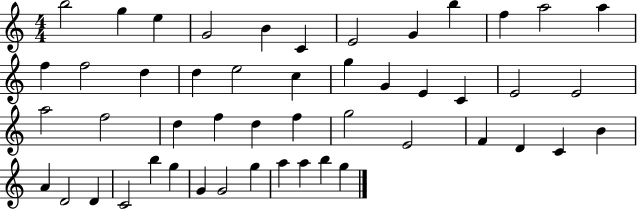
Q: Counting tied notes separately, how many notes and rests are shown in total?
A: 49